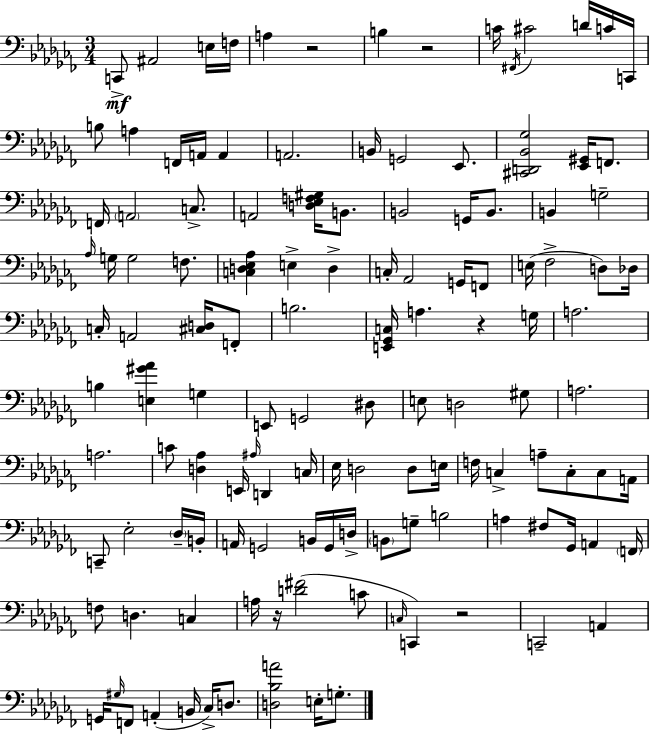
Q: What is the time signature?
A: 3/4